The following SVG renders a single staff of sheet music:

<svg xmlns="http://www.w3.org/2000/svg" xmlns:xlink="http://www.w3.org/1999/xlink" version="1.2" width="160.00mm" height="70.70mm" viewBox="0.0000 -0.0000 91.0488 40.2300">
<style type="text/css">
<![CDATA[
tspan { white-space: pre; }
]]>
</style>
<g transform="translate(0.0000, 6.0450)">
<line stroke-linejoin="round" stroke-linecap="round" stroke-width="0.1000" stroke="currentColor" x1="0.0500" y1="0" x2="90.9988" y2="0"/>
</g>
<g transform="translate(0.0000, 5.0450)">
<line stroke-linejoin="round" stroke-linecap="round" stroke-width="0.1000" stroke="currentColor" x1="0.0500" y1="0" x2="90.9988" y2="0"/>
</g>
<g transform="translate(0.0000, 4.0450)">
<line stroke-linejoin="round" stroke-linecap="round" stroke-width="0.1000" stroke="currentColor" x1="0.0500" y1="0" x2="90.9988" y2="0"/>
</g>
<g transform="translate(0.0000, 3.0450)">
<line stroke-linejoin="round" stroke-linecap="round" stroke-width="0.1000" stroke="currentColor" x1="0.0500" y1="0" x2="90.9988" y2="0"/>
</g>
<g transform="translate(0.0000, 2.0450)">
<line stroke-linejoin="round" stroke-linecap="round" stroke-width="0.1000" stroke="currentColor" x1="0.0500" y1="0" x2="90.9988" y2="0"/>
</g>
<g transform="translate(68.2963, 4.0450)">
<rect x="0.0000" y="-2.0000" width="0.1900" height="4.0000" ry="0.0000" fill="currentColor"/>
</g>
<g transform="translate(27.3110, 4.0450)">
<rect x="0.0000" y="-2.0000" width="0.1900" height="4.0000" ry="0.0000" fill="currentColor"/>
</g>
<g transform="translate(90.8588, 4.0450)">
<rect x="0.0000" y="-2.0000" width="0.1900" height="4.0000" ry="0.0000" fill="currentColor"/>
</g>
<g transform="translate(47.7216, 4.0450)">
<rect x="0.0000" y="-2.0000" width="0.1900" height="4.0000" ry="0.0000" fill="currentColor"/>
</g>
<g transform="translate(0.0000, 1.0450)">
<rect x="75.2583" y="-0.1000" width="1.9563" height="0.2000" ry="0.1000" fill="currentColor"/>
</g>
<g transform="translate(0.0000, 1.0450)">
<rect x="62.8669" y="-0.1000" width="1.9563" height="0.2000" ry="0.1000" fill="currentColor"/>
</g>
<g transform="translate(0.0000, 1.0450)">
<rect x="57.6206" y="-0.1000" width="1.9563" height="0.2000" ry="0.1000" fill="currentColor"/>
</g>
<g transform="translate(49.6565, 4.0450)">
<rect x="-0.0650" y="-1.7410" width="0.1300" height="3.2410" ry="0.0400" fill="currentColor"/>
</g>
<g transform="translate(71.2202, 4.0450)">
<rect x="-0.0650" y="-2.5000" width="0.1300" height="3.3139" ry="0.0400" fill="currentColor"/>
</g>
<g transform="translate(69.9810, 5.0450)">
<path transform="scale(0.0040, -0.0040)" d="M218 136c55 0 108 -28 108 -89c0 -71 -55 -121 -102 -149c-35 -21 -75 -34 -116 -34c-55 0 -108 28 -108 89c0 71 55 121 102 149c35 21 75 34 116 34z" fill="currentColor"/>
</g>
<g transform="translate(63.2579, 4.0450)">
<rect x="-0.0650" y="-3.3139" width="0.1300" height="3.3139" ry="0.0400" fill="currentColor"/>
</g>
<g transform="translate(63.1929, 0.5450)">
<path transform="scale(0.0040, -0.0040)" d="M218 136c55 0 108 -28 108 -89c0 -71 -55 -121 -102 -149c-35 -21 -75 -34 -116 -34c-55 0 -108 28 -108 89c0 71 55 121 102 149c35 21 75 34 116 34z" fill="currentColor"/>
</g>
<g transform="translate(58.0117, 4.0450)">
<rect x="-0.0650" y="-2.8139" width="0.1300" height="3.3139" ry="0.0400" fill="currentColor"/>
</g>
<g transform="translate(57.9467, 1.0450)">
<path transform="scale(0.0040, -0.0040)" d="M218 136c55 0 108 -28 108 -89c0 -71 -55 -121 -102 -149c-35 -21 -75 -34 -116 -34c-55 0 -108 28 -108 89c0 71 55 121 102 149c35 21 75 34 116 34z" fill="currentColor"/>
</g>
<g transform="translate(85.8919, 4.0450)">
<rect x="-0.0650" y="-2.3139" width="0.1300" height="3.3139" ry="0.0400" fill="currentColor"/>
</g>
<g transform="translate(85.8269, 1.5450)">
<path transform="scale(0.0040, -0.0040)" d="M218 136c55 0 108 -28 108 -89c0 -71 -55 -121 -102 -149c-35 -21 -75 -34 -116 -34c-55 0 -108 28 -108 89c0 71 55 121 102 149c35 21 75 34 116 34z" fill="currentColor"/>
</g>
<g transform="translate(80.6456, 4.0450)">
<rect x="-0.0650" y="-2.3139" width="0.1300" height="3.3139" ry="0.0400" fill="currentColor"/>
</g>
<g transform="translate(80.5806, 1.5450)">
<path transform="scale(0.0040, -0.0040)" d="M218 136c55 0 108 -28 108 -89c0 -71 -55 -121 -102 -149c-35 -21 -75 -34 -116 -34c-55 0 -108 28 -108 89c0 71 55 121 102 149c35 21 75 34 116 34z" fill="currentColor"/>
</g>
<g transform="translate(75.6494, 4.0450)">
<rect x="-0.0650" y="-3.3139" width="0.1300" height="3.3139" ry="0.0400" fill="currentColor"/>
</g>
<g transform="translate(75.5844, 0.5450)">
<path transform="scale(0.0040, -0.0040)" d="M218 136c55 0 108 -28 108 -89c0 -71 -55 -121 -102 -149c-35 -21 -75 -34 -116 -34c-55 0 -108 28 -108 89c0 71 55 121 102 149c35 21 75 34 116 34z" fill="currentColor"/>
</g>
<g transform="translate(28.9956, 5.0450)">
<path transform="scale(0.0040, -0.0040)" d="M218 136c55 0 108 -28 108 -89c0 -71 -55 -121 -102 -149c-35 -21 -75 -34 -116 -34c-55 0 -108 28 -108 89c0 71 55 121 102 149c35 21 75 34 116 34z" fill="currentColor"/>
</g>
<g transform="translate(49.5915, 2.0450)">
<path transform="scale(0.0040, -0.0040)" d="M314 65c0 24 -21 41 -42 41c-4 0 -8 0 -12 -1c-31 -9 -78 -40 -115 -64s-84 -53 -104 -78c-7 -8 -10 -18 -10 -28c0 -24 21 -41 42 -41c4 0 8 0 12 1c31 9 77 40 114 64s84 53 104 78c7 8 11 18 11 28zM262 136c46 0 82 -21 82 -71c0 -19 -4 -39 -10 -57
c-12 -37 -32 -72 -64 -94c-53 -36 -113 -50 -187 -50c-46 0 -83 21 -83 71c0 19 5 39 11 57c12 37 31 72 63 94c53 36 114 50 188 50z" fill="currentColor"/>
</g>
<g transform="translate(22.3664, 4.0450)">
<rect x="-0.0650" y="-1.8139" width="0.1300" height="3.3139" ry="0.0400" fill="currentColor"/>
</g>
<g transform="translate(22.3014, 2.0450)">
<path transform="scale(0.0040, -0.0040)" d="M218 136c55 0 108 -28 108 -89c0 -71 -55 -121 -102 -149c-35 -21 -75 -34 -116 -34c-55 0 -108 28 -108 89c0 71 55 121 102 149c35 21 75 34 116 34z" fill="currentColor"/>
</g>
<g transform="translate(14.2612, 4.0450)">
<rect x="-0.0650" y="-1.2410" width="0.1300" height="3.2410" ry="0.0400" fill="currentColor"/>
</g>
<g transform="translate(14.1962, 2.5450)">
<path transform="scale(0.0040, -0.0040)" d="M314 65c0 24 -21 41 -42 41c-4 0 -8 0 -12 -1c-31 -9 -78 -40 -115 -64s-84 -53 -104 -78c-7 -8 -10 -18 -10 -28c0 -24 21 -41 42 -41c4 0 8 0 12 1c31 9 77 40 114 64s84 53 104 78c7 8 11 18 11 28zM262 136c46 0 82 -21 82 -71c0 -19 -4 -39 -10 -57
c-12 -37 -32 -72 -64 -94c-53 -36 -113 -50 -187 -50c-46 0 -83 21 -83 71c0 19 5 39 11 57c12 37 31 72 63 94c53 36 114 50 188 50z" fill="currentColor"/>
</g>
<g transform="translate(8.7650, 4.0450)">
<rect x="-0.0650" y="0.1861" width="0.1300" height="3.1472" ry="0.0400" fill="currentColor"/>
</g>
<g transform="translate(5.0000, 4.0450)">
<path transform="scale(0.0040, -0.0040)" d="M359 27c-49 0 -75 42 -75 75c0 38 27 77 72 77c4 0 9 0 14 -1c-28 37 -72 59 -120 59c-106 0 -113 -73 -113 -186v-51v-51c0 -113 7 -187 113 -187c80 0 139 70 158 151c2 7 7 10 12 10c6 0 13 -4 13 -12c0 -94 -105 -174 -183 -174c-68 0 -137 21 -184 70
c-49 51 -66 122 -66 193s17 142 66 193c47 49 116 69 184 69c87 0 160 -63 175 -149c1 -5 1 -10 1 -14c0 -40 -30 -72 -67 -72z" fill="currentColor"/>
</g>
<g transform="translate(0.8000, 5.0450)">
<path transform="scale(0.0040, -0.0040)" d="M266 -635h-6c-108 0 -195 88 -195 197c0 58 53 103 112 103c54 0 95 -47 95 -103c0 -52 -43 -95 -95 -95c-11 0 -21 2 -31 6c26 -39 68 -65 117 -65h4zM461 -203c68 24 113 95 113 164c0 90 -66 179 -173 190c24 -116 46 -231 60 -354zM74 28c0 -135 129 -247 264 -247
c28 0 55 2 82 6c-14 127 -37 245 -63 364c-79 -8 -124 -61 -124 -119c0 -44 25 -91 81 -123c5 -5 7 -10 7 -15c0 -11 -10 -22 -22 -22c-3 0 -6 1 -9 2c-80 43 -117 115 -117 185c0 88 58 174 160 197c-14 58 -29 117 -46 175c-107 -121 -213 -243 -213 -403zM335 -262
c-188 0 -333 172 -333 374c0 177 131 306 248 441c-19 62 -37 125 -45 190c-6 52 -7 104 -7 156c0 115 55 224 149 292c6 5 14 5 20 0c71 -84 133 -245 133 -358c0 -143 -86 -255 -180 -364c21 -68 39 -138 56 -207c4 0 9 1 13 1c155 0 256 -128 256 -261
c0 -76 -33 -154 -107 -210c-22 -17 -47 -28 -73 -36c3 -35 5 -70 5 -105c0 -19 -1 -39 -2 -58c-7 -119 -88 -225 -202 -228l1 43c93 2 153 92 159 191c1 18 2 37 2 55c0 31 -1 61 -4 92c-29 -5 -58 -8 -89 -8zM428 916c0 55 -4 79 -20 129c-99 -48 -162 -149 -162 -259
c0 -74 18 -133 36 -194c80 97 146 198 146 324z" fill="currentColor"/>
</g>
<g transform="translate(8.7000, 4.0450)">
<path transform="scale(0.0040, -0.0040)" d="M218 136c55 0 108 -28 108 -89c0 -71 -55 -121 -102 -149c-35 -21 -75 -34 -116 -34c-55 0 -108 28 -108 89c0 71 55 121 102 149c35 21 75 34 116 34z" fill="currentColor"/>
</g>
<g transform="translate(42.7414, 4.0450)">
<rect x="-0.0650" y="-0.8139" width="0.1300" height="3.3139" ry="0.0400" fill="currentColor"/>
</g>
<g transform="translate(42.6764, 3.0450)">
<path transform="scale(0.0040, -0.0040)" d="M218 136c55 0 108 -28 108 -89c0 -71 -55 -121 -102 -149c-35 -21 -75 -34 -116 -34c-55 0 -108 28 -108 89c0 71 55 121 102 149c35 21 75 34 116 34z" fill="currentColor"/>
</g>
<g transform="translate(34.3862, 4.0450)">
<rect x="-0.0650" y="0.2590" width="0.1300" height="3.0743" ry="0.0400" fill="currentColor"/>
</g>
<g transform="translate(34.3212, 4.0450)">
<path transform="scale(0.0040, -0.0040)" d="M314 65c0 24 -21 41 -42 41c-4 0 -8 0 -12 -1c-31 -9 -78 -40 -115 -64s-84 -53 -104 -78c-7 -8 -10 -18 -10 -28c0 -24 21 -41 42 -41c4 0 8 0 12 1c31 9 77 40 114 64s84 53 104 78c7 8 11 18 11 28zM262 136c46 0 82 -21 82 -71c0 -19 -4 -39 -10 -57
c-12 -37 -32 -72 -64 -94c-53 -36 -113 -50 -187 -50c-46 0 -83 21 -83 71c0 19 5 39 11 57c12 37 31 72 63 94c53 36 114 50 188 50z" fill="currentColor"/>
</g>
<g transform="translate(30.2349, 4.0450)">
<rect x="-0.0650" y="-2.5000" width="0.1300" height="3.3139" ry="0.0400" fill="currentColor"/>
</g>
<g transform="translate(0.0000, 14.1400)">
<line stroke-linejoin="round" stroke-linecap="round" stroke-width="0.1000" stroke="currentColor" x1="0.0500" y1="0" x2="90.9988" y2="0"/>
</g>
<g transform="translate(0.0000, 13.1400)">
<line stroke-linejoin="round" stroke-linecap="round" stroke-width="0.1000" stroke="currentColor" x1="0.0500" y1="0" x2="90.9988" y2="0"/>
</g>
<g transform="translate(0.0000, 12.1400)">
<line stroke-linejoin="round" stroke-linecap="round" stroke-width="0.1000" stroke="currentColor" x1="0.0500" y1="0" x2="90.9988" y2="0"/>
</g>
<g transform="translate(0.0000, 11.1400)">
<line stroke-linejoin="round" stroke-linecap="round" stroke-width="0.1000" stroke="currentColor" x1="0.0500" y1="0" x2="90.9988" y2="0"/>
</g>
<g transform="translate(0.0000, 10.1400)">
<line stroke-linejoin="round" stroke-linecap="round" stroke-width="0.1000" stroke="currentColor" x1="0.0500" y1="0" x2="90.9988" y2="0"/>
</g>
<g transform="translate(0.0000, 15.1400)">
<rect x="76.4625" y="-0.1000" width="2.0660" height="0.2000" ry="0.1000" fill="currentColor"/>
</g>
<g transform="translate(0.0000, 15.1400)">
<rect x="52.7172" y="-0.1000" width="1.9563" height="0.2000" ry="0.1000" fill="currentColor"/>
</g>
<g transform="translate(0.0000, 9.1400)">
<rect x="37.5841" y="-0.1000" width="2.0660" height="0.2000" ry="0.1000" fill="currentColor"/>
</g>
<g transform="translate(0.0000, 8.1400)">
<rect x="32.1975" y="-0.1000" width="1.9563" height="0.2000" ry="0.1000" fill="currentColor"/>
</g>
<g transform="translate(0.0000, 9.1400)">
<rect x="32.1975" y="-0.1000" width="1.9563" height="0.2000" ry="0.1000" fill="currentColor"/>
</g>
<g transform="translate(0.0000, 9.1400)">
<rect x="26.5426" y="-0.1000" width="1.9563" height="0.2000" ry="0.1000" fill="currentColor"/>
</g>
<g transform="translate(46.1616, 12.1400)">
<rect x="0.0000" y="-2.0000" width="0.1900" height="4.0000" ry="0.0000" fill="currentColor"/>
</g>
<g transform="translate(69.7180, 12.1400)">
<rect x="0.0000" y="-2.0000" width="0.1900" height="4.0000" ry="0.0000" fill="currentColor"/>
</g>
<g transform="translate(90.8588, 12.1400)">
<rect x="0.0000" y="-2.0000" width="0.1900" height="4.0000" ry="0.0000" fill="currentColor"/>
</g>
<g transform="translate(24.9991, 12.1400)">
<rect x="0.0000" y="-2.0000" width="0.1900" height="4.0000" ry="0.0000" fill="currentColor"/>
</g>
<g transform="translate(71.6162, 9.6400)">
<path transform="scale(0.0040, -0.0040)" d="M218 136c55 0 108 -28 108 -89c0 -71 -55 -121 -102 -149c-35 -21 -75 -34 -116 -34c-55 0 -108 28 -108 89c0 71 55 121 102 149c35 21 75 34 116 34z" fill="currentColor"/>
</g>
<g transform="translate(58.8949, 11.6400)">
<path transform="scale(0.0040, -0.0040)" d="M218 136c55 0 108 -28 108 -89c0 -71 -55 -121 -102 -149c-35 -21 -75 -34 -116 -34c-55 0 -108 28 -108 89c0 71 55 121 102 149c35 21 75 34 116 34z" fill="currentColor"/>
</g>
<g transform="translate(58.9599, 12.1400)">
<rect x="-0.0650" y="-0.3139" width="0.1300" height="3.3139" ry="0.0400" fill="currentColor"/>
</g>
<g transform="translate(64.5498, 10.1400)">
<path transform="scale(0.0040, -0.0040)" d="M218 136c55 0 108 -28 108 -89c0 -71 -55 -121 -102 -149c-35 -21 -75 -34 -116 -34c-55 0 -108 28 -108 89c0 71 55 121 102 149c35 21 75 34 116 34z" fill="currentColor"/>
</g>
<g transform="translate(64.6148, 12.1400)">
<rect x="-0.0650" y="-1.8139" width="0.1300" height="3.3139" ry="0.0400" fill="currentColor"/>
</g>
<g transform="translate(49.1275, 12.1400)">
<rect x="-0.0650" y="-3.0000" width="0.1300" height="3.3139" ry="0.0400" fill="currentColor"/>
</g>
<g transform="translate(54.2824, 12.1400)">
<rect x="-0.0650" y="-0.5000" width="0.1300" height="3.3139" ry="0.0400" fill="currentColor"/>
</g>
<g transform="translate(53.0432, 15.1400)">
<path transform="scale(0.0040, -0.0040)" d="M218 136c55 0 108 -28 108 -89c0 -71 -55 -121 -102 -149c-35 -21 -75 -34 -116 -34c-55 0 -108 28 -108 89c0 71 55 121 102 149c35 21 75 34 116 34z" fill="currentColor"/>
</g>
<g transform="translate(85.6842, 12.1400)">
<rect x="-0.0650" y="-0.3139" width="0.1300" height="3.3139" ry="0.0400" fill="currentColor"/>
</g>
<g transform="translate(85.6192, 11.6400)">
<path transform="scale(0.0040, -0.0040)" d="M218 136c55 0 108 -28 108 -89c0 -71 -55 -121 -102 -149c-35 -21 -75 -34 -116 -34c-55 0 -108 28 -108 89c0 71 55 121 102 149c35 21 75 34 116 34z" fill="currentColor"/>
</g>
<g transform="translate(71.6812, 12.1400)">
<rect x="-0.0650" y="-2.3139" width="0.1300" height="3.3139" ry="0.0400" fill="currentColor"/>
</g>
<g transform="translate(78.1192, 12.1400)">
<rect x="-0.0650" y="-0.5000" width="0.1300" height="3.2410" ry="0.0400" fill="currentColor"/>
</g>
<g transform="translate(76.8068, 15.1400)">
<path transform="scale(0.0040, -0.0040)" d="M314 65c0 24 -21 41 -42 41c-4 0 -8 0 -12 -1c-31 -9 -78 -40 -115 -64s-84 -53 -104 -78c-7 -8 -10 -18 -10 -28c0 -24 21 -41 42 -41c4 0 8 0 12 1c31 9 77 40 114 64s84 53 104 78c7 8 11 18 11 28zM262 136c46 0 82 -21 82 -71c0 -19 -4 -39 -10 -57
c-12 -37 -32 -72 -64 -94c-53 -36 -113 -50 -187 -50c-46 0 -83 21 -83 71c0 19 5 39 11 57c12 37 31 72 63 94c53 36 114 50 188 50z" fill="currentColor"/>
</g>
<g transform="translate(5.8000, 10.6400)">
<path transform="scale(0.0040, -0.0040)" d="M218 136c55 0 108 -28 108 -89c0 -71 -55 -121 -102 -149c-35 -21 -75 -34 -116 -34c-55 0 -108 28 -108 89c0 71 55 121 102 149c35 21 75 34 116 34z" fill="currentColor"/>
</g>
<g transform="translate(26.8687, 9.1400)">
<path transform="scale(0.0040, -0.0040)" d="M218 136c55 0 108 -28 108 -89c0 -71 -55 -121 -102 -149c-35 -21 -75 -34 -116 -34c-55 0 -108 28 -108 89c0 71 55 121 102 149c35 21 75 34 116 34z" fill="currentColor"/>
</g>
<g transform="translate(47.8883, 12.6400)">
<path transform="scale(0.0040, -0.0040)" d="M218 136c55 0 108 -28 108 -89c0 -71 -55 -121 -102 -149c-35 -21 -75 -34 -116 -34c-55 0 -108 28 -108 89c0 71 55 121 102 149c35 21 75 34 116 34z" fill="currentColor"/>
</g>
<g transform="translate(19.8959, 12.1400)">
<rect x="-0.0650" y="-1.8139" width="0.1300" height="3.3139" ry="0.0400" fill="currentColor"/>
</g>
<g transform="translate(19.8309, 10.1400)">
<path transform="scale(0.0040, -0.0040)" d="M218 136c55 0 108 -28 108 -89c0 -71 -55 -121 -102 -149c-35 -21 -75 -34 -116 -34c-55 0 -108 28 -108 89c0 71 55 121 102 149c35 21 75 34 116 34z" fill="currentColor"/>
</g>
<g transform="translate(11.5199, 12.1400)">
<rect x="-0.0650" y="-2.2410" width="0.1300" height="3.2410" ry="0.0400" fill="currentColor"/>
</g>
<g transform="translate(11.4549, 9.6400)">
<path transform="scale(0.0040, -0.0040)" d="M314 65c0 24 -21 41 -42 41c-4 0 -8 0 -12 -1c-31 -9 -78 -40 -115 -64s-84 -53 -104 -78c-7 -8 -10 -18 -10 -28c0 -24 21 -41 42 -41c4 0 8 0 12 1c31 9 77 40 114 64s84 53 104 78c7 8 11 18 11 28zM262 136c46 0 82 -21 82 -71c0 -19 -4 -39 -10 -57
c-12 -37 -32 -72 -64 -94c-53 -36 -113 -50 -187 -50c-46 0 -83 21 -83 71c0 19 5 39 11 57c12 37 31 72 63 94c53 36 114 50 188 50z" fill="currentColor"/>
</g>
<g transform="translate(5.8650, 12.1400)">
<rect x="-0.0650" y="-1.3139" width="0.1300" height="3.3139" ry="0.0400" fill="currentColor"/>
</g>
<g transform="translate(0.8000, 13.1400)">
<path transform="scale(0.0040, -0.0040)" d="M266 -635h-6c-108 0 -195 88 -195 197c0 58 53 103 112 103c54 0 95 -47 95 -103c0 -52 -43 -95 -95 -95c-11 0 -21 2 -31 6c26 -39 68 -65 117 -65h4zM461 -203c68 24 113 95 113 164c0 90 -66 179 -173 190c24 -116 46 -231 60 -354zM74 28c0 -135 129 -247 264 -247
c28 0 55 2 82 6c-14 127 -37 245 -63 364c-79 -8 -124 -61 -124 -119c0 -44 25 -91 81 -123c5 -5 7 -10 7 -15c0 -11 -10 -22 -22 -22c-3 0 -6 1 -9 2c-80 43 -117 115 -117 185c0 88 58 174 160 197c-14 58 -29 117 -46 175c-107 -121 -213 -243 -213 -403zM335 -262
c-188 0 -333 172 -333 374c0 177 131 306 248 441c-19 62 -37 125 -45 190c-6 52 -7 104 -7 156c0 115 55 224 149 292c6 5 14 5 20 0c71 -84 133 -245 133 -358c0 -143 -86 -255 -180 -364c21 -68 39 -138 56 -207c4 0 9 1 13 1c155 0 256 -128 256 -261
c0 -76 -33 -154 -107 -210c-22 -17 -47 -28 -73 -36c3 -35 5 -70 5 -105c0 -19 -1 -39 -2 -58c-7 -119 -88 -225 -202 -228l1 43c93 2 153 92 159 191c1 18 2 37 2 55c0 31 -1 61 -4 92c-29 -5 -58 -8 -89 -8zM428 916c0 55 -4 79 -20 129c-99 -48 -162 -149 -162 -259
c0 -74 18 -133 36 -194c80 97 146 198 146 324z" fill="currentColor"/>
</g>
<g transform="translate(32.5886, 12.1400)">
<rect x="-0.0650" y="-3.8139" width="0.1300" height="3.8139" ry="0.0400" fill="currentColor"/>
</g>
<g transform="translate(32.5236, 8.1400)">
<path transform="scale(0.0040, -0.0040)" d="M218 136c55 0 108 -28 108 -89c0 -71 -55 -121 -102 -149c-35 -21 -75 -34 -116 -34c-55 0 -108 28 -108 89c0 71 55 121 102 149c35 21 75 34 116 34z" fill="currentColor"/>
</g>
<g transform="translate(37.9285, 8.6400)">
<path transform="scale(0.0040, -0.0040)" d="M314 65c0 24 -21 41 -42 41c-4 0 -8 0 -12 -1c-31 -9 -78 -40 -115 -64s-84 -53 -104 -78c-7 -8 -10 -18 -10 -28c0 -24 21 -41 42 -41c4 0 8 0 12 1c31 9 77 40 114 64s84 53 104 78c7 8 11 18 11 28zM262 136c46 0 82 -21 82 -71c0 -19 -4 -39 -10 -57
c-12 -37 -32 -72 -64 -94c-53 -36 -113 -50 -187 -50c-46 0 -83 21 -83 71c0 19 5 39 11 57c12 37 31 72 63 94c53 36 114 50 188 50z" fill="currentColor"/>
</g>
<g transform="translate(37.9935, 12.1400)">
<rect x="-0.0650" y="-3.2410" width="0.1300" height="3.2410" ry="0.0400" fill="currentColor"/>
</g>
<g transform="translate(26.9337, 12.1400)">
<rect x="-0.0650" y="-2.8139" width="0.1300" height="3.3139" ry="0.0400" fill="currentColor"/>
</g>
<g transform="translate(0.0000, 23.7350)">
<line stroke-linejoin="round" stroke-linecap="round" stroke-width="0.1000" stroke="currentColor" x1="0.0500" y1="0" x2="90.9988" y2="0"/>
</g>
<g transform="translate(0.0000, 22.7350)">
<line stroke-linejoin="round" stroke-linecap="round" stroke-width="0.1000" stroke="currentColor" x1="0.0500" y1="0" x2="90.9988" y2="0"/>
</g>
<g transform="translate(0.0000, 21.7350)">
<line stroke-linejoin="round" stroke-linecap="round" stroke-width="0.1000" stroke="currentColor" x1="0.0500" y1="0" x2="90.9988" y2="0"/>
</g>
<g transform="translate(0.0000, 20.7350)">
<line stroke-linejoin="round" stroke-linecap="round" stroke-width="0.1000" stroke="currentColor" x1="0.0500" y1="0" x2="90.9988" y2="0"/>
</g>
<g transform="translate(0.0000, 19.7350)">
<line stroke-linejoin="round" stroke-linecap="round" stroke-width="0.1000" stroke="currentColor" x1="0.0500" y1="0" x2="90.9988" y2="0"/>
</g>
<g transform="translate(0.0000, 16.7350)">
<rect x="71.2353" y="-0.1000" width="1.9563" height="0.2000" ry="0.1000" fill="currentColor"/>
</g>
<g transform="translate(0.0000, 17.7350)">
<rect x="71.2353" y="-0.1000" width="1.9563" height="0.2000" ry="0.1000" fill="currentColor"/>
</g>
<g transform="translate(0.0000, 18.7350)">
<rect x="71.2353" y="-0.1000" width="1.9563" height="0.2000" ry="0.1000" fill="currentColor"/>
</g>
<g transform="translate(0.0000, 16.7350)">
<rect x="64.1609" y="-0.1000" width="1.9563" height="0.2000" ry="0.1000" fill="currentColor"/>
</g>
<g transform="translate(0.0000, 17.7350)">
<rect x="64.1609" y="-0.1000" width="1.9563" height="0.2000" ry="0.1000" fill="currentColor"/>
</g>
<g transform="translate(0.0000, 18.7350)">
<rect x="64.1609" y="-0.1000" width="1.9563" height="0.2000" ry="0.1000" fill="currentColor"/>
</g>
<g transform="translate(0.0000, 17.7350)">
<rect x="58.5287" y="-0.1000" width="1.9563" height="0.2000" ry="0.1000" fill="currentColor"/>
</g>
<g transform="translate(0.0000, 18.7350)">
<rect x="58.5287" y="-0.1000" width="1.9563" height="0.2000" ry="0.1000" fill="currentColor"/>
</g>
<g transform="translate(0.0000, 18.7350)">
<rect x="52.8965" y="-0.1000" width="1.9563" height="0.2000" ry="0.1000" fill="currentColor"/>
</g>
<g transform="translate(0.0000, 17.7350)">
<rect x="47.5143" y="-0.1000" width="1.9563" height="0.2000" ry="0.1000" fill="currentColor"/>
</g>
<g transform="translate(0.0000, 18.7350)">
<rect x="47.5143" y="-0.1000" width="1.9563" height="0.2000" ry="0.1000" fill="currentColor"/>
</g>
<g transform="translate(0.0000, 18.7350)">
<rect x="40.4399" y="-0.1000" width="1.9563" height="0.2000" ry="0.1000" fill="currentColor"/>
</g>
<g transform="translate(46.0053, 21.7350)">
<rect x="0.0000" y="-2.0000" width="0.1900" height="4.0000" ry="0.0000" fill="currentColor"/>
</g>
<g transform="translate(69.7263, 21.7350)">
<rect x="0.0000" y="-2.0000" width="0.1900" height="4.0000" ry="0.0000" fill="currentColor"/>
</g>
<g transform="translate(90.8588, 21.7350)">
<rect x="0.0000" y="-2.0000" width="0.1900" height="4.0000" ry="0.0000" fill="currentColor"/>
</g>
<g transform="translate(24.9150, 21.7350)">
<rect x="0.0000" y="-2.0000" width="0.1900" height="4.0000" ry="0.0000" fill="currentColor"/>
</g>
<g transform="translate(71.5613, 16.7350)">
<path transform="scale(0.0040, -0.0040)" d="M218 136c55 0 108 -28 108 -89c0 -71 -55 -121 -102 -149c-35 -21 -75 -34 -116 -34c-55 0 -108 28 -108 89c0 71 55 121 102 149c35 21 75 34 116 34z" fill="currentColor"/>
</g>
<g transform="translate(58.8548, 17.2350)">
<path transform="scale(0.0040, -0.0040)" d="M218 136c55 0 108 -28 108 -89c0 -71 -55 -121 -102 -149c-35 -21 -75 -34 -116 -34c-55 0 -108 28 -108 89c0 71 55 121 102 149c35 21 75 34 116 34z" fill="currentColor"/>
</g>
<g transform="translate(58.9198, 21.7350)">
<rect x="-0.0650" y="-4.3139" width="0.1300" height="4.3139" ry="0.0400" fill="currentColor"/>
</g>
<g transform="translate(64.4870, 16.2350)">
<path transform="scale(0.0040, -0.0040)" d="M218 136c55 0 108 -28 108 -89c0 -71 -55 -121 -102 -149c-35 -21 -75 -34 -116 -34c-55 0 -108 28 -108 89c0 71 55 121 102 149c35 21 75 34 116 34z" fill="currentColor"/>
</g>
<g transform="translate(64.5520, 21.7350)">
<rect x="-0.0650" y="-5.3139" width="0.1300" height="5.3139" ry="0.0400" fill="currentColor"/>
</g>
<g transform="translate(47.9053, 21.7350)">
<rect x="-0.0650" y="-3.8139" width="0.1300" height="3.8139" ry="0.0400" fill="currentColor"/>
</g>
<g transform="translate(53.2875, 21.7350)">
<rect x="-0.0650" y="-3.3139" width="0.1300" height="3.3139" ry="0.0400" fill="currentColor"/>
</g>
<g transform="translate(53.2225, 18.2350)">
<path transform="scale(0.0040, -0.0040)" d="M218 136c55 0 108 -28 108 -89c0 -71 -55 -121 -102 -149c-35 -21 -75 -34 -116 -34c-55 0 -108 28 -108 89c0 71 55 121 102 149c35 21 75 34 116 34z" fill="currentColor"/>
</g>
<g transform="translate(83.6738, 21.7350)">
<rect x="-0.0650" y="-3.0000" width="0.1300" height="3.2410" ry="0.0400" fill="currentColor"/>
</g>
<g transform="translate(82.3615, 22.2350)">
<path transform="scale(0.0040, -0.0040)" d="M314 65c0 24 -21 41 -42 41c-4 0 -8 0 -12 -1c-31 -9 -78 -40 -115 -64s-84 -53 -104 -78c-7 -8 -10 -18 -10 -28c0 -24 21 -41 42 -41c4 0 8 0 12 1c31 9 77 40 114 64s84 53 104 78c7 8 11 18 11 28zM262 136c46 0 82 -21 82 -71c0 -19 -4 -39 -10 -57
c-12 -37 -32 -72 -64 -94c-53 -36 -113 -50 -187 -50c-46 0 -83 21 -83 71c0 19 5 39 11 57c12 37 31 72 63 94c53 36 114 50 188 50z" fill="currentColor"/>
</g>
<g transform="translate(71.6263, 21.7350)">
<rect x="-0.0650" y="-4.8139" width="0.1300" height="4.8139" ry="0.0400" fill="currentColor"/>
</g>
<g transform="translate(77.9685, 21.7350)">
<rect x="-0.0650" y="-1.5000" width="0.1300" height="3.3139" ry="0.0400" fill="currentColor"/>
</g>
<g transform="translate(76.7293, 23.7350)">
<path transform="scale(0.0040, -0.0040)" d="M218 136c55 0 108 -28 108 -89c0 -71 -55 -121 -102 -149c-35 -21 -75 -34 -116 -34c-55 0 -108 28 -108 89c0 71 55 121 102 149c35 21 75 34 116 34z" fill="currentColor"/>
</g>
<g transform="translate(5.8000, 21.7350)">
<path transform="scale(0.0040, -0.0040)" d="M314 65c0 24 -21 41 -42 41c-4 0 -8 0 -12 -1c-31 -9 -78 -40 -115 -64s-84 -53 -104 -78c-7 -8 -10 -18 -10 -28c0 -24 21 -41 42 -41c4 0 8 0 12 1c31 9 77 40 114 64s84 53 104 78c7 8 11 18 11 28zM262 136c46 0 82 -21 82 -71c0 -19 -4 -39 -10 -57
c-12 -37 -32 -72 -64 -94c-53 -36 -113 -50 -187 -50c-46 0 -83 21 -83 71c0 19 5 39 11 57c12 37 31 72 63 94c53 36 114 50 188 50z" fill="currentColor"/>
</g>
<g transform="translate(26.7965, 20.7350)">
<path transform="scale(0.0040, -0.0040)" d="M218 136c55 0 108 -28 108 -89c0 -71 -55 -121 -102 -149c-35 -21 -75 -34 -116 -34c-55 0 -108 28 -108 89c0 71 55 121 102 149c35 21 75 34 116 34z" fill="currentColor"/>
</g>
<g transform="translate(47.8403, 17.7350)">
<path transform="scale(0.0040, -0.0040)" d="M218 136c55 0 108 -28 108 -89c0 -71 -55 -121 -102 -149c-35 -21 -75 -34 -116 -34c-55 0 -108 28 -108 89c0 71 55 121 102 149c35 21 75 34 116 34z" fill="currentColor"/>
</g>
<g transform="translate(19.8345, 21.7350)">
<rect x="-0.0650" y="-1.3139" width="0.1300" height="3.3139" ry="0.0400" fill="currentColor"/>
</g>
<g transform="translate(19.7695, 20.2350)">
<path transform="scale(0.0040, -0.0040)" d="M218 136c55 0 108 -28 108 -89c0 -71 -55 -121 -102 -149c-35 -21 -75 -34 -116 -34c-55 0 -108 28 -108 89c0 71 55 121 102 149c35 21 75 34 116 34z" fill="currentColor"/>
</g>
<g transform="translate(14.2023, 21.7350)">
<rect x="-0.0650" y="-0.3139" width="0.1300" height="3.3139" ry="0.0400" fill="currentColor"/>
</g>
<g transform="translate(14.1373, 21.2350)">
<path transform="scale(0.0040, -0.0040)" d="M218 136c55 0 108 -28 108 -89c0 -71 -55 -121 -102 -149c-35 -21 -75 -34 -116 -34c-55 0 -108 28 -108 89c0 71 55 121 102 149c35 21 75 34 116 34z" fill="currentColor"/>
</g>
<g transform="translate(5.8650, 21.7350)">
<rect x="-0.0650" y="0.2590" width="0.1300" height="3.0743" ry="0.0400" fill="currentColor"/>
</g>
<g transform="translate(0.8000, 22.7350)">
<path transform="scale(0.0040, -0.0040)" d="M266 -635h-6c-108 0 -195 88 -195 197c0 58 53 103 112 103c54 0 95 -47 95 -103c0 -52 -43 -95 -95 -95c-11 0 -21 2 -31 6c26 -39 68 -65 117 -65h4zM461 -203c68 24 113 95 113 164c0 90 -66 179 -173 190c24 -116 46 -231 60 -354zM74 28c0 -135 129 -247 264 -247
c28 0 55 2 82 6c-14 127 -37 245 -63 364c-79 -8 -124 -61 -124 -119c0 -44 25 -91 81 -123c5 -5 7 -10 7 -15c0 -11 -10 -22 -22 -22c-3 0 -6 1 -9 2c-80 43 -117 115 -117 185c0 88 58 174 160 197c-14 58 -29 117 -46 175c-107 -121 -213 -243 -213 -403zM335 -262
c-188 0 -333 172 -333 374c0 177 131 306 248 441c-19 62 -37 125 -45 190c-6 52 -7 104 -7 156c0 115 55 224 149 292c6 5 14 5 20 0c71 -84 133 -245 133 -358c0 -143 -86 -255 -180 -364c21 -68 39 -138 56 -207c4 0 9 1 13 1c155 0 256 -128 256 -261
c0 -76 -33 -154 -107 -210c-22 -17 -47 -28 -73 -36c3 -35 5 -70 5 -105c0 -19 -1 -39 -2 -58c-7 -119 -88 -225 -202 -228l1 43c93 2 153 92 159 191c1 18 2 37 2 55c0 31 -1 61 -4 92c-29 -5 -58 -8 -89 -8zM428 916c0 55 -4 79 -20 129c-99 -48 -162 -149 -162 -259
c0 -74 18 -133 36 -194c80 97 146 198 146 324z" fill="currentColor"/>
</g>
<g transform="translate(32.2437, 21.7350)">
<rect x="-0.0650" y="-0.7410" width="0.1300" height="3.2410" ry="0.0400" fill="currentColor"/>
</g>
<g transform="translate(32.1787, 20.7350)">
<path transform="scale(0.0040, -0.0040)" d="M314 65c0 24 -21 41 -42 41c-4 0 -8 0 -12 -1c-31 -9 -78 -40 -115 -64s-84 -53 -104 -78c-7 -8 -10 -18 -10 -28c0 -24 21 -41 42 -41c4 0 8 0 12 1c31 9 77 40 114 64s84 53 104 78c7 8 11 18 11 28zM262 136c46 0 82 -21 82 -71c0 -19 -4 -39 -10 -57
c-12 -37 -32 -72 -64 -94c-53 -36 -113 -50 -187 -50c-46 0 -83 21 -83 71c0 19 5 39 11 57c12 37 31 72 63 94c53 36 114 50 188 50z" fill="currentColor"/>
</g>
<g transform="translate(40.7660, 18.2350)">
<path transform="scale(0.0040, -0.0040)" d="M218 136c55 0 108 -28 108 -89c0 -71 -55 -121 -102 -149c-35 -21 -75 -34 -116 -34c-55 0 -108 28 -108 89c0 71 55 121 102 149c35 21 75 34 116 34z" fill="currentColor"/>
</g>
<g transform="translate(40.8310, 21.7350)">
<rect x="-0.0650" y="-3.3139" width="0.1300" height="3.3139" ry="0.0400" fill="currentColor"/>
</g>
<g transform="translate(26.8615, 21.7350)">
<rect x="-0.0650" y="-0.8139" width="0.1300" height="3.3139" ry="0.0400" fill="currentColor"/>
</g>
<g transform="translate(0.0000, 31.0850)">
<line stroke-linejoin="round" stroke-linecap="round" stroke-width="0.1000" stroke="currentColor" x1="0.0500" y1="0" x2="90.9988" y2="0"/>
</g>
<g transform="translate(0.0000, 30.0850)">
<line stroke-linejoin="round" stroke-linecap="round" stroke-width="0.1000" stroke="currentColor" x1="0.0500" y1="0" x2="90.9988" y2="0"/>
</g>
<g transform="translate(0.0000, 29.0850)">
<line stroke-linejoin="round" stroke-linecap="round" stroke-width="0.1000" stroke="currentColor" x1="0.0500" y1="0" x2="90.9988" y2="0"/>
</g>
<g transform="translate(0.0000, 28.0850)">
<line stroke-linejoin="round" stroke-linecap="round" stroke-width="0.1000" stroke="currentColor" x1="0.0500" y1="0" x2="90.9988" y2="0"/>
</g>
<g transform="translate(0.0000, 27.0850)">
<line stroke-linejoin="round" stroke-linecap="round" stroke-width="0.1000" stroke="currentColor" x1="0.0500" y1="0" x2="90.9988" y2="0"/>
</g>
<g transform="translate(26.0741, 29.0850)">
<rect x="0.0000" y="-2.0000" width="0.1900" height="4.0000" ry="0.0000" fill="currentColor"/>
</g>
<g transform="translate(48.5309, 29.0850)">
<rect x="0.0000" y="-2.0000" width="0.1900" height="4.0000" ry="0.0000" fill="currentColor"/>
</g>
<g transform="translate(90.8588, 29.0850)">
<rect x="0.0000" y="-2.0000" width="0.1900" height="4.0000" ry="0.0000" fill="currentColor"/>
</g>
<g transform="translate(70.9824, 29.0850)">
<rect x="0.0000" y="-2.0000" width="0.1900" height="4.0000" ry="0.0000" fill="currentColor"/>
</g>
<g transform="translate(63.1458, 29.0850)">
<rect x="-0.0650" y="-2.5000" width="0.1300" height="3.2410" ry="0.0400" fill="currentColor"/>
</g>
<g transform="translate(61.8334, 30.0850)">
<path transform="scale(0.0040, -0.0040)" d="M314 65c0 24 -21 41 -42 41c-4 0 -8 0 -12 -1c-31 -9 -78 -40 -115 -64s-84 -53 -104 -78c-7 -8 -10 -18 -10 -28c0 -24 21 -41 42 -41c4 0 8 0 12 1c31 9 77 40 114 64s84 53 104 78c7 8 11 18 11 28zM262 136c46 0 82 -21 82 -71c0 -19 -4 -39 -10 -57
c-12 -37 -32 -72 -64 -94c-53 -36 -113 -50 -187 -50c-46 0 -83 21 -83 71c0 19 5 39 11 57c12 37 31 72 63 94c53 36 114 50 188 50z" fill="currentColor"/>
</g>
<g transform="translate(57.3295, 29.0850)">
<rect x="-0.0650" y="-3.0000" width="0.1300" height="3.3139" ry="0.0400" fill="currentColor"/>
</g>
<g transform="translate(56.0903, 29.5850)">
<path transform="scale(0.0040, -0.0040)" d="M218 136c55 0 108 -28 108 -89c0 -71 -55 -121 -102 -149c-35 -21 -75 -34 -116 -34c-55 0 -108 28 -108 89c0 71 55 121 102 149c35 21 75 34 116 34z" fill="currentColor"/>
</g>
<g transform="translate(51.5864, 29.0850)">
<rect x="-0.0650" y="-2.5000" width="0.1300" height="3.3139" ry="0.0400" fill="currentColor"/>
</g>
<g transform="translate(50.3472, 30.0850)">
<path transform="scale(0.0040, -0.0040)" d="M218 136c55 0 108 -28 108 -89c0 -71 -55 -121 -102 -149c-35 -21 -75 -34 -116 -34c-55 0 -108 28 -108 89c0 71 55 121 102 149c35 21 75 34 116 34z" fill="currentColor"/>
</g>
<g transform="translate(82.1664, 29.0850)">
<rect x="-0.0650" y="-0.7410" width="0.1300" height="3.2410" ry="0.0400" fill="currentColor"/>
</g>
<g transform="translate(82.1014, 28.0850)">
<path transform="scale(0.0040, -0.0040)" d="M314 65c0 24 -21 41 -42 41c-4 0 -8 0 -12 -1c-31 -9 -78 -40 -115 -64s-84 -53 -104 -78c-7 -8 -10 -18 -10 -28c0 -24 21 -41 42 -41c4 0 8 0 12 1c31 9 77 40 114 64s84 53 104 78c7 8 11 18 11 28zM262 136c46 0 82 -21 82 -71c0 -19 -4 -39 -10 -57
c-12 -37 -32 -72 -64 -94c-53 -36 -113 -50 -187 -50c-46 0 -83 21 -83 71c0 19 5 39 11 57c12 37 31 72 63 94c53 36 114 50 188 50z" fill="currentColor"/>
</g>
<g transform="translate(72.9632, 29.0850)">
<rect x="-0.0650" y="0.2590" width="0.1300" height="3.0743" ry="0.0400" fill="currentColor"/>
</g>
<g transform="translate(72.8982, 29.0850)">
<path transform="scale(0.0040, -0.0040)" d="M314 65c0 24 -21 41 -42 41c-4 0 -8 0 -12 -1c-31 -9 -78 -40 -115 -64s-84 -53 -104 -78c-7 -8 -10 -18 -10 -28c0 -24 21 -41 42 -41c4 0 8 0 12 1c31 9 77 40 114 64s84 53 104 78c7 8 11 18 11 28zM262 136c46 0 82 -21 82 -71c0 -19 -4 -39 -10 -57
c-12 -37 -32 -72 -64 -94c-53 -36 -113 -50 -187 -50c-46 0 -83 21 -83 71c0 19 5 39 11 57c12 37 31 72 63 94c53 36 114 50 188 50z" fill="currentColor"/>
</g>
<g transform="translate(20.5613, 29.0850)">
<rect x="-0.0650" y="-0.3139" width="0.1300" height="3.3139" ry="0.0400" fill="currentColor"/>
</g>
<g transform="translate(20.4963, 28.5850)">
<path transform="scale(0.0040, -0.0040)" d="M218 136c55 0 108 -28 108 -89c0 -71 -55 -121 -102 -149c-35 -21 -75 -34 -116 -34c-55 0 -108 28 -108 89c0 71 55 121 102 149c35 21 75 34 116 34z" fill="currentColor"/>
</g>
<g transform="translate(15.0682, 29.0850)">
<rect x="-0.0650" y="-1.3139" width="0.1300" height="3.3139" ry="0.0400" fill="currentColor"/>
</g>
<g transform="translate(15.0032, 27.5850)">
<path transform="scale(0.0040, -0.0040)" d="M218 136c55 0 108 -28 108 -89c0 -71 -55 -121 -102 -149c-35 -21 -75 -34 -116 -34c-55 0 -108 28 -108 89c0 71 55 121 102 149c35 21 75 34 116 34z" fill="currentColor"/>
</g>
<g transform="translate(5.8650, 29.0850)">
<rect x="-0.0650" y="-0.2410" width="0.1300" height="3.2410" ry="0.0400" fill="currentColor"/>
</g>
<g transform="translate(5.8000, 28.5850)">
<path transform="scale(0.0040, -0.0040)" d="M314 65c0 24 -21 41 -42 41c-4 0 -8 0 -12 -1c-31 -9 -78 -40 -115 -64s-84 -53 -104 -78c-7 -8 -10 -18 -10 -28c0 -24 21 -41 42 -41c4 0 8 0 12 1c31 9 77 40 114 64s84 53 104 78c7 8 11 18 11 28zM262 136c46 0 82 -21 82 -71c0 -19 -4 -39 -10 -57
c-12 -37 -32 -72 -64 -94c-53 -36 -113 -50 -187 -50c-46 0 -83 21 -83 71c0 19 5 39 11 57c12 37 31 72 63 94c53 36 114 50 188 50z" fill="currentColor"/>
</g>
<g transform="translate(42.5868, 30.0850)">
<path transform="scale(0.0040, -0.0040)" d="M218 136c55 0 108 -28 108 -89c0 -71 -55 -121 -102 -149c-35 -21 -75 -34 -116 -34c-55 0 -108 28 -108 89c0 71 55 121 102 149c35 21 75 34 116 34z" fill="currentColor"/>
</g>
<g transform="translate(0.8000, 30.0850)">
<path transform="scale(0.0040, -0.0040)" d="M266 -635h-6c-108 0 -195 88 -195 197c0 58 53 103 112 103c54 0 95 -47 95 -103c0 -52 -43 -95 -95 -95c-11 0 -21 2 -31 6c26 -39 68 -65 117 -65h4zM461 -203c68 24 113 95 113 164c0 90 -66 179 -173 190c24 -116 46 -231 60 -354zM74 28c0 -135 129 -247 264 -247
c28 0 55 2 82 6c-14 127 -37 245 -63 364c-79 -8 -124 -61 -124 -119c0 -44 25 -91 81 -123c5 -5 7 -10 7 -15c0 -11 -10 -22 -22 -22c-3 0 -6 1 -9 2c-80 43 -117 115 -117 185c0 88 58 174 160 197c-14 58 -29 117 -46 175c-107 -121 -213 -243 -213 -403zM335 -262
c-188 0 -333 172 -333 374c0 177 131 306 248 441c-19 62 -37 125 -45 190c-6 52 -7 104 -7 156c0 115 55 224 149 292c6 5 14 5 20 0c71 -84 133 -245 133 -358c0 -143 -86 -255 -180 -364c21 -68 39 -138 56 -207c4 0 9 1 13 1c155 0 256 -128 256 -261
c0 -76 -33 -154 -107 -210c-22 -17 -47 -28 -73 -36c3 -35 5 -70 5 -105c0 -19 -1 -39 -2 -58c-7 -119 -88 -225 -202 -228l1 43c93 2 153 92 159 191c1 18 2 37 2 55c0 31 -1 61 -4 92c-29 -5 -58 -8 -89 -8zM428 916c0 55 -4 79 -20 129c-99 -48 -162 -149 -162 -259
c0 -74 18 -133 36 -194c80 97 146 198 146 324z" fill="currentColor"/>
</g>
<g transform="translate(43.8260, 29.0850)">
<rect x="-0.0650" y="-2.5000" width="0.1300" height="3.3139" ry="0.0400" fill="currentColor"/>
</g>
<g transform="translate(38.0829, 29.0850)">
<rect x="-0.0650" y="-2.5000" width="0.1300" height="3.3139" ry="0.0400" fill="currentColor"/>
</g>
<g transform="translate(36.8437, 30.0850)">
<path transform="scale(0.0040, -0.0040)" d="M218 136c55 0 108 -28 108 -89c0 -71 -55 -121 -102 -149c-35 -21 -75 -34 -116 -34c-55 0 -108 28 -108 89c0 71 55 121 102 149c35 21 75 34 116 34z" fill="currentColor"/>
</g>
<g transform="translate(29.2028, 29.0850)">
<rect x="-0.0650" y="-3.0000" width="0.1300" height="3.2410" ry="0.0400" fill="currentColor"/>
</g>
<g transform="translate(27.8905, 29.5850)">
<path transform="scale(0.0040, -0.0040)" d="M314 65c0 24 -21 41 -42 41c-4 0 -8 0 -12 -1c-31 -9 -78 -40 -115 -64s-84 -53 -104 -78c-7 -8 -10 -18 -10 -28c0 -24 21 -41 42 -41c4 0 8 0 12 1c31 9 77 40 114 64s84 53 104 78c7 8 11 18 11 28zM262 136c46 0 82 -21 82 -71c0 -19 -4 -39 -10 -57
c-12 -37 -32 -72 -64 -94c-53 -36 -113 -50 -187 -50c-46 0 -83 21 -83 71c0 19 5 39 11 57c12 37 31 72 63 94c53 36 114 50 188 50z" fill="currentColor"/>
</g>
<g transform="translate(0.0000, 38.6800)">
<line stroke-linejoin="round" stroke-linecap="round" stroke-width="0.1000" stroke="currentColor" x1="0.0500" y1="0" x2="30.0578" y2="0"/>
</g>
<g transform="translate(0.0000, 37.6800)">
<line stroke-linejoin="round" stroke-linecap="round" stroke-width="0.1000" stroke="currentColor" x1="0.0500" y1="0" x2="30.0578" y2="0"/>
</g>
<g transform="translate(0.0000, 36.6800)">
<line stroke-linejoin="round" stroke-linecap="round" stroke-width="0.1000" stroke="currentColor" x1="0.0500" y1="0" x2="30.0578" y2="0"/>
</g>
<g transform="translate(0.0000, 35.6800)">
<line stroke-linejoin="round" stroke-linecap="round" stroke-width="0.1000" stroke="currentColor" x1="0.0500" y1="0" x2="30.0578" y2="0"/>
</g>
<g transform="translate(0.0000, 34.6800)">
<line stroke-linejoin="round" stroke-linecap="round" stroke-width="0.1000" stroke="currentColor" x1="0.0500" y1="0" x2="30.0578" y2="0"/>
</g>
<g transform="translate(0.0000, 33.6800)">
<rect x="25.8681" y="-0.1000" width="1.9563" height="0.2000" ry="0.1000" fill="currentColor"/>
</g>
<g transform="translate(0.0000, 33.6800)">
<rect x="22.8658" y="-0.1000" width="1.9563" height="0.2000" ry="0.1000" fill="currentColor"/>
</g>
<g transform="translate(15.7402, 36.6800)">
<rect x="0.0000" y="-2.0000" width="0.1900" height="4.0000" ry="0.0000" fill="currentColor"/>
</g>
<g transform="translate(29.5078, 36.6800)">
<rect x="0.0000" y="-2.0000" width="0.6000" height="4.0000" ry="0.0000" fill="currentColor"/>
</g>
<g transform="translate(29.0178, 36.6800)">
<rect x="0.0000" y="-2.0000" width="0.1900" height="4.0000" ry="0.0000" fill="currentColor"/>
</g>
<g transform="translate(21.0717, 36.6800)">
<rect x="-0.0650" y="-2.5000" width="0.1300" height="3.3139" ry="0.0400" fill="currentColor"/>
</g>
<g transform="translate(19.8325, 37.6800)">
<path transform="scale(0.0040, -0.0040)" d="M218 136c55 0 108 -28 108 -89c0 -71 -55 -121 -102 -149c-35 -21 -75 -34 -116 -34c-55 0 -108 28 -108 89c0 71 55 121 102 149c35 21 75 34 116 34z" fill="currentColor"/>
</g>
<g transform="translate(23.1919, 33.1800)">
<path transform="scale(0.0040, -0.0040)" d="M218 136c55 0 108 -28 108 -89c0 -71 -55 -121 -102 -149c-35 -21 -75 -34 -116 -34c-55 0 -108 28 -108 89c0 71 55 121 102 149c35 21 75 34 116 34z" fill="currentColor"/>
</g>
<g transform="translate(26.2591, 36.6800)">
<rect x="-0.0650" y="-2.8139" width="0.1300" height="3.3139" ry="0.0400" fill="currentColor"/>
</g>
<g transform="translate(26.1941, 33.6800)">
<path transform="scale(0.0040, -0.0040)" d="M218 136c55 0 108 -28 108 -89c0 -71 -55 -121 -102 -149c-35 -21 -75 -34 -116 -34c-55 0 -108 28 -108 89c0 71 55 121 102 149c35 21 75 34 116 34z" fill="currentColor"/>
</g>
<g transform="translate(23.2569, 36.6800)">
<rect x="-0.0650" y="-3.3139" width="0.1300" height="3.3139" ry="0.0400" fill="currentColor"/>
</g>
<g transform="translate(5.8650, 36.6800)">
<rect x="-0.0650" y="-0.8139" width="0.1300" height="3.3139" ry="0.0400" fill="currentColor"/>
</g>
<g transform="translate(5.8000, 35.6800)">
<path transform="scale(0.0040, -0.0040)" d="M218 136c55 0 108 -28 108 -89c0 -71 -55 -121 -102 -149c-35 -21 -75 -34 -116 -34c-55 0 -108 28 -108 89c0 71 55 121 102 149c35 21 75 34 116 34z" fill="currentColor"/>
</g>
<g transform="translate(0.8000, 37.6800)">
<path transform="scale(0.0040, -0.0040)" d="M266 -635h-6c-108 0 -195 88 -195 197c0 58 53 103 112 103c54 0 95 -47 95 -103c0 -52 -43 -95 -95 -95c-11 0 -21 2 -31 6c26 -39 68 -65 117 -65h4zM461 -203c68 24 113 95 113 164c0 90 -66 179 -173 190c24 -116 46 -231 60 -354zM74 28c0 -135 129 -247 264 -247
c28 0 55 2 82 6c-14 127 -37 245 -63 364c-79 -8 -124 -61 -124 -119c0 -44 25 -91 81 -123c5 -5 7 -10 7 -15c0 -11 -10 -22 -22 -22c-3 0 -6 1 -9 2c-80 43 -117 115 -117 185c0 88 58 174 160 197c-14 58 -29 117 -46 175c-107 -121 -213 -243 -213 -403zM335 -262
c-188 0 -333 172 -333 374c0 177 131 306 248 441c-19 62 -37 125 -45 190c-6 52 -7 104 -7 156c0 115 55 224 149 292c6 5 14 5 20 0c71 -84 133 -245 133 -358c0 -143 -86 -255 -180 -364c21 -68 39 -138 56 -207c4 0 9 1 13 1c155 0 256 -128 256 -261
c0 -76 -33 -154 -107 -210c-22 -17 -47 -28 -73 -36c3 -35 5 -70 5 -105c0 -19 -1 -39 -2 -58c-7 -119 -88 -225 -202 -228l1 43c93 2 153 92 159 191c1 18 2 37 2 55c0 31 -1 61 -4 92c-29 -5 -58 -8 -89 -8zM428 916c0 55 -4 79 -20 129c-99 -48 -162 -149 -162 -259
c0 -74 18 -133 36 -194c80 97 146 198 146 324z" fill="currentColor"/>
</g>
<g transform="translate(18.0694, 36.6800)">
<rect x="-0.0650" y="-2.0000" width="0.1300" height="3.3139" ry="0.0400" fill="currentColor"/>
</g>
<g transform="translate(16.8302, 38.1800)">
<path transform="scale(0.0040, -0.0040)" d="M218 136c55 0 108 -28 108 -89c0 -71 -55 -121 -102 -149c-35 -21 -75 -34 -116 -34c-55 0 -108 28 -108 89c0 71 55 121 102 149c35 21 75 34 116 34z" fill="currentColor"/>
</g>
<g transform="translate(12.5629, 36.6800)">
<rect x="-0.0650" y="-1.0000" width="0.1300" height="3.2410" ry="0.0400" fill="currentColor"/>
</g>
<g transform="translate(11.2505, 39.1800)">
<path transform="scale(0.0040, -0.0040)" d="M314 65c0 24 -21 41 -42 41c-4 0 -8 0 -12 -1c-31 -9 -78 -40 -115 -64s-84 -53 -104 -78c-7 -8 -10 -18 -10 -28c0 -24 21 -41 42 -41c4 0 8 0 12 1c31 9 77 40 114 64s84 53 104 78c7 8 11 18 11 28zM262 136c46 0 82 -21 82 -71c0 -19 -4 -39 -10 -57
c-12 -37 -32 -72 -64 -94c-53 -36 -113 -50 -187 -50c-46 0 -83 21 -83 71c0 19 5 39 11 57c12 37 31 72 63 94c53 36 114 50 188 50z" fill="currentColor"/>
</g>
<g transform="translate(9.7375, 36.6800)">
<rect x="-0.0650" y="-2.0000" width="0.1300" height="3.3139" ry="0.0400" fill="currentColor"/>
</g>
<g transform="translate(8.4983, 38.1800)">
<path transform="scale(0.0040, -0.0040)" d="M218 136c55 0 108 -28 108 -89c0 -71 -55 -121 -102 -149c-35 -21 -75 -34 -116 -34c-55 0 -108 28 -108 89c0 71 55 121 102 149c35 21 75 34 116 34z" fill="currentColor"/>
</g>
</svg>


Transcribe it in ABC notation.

X:1
T:
M:C
L:1/8
K:C
B2 e4 f2 | G2 B4 d2 | f4 a2 b2 | G2 b2 g2 g2 |
e2 g4 f2 | a2 c'2 b4 | A2 C2 c2 f2 | g2 C4 c2 |
B4 c2 e2 | d2 d4 b2 | c'2 b2 d'2 f'2 | e'2 E2 A4 |
c4 e2 c2 | A4 G2 G2 | G2 A2 G4 | B4 d4 |
d2 F2 D4 | F2 G2 b2 a2 |]